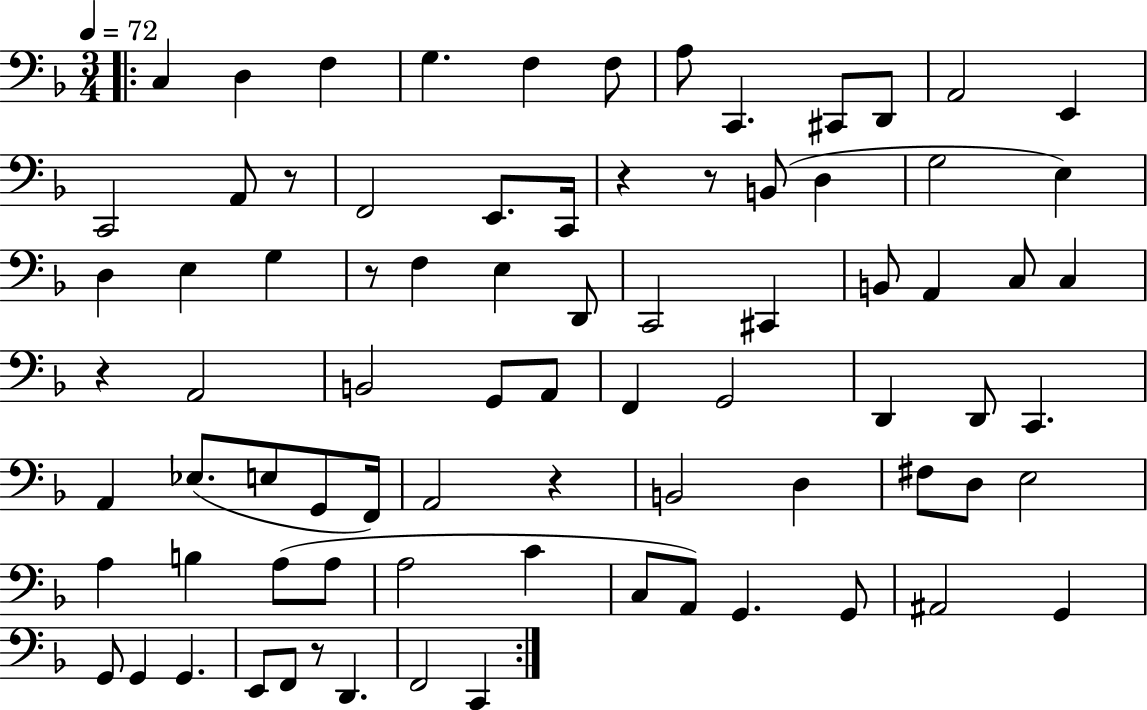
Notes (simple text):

C3/q D3/q F3/q G3/q. F3/q F3/e A3/e C2/q. C#2/e D2/e A2/h E2/q C2/h A2/e R/e F2/h E2/e. C2/s R/q R/e B2/e D3/q G3/h E3/q D3/q E3/q G3/q R/e F3/q E3/q D2/e C2/h C#2/q B2/e A2/q C3/e C3/q R/q A2/h B2/h G2/e A2/e F2/q G2/h D2/q D2/e C2/q. A2/q Eb3/e. E3/e G2/e F2/s A2/h R/q B2/h D3/q F#3/e D3/e E3/h A3/q B3/q A3/e A3/e A3/h C4/q C3/e A2/e G2/q. G2/e A#2/h G2/q G2/e G2/q G2/q. E2/e F2/e R/e D2/q. F2/h C2/q